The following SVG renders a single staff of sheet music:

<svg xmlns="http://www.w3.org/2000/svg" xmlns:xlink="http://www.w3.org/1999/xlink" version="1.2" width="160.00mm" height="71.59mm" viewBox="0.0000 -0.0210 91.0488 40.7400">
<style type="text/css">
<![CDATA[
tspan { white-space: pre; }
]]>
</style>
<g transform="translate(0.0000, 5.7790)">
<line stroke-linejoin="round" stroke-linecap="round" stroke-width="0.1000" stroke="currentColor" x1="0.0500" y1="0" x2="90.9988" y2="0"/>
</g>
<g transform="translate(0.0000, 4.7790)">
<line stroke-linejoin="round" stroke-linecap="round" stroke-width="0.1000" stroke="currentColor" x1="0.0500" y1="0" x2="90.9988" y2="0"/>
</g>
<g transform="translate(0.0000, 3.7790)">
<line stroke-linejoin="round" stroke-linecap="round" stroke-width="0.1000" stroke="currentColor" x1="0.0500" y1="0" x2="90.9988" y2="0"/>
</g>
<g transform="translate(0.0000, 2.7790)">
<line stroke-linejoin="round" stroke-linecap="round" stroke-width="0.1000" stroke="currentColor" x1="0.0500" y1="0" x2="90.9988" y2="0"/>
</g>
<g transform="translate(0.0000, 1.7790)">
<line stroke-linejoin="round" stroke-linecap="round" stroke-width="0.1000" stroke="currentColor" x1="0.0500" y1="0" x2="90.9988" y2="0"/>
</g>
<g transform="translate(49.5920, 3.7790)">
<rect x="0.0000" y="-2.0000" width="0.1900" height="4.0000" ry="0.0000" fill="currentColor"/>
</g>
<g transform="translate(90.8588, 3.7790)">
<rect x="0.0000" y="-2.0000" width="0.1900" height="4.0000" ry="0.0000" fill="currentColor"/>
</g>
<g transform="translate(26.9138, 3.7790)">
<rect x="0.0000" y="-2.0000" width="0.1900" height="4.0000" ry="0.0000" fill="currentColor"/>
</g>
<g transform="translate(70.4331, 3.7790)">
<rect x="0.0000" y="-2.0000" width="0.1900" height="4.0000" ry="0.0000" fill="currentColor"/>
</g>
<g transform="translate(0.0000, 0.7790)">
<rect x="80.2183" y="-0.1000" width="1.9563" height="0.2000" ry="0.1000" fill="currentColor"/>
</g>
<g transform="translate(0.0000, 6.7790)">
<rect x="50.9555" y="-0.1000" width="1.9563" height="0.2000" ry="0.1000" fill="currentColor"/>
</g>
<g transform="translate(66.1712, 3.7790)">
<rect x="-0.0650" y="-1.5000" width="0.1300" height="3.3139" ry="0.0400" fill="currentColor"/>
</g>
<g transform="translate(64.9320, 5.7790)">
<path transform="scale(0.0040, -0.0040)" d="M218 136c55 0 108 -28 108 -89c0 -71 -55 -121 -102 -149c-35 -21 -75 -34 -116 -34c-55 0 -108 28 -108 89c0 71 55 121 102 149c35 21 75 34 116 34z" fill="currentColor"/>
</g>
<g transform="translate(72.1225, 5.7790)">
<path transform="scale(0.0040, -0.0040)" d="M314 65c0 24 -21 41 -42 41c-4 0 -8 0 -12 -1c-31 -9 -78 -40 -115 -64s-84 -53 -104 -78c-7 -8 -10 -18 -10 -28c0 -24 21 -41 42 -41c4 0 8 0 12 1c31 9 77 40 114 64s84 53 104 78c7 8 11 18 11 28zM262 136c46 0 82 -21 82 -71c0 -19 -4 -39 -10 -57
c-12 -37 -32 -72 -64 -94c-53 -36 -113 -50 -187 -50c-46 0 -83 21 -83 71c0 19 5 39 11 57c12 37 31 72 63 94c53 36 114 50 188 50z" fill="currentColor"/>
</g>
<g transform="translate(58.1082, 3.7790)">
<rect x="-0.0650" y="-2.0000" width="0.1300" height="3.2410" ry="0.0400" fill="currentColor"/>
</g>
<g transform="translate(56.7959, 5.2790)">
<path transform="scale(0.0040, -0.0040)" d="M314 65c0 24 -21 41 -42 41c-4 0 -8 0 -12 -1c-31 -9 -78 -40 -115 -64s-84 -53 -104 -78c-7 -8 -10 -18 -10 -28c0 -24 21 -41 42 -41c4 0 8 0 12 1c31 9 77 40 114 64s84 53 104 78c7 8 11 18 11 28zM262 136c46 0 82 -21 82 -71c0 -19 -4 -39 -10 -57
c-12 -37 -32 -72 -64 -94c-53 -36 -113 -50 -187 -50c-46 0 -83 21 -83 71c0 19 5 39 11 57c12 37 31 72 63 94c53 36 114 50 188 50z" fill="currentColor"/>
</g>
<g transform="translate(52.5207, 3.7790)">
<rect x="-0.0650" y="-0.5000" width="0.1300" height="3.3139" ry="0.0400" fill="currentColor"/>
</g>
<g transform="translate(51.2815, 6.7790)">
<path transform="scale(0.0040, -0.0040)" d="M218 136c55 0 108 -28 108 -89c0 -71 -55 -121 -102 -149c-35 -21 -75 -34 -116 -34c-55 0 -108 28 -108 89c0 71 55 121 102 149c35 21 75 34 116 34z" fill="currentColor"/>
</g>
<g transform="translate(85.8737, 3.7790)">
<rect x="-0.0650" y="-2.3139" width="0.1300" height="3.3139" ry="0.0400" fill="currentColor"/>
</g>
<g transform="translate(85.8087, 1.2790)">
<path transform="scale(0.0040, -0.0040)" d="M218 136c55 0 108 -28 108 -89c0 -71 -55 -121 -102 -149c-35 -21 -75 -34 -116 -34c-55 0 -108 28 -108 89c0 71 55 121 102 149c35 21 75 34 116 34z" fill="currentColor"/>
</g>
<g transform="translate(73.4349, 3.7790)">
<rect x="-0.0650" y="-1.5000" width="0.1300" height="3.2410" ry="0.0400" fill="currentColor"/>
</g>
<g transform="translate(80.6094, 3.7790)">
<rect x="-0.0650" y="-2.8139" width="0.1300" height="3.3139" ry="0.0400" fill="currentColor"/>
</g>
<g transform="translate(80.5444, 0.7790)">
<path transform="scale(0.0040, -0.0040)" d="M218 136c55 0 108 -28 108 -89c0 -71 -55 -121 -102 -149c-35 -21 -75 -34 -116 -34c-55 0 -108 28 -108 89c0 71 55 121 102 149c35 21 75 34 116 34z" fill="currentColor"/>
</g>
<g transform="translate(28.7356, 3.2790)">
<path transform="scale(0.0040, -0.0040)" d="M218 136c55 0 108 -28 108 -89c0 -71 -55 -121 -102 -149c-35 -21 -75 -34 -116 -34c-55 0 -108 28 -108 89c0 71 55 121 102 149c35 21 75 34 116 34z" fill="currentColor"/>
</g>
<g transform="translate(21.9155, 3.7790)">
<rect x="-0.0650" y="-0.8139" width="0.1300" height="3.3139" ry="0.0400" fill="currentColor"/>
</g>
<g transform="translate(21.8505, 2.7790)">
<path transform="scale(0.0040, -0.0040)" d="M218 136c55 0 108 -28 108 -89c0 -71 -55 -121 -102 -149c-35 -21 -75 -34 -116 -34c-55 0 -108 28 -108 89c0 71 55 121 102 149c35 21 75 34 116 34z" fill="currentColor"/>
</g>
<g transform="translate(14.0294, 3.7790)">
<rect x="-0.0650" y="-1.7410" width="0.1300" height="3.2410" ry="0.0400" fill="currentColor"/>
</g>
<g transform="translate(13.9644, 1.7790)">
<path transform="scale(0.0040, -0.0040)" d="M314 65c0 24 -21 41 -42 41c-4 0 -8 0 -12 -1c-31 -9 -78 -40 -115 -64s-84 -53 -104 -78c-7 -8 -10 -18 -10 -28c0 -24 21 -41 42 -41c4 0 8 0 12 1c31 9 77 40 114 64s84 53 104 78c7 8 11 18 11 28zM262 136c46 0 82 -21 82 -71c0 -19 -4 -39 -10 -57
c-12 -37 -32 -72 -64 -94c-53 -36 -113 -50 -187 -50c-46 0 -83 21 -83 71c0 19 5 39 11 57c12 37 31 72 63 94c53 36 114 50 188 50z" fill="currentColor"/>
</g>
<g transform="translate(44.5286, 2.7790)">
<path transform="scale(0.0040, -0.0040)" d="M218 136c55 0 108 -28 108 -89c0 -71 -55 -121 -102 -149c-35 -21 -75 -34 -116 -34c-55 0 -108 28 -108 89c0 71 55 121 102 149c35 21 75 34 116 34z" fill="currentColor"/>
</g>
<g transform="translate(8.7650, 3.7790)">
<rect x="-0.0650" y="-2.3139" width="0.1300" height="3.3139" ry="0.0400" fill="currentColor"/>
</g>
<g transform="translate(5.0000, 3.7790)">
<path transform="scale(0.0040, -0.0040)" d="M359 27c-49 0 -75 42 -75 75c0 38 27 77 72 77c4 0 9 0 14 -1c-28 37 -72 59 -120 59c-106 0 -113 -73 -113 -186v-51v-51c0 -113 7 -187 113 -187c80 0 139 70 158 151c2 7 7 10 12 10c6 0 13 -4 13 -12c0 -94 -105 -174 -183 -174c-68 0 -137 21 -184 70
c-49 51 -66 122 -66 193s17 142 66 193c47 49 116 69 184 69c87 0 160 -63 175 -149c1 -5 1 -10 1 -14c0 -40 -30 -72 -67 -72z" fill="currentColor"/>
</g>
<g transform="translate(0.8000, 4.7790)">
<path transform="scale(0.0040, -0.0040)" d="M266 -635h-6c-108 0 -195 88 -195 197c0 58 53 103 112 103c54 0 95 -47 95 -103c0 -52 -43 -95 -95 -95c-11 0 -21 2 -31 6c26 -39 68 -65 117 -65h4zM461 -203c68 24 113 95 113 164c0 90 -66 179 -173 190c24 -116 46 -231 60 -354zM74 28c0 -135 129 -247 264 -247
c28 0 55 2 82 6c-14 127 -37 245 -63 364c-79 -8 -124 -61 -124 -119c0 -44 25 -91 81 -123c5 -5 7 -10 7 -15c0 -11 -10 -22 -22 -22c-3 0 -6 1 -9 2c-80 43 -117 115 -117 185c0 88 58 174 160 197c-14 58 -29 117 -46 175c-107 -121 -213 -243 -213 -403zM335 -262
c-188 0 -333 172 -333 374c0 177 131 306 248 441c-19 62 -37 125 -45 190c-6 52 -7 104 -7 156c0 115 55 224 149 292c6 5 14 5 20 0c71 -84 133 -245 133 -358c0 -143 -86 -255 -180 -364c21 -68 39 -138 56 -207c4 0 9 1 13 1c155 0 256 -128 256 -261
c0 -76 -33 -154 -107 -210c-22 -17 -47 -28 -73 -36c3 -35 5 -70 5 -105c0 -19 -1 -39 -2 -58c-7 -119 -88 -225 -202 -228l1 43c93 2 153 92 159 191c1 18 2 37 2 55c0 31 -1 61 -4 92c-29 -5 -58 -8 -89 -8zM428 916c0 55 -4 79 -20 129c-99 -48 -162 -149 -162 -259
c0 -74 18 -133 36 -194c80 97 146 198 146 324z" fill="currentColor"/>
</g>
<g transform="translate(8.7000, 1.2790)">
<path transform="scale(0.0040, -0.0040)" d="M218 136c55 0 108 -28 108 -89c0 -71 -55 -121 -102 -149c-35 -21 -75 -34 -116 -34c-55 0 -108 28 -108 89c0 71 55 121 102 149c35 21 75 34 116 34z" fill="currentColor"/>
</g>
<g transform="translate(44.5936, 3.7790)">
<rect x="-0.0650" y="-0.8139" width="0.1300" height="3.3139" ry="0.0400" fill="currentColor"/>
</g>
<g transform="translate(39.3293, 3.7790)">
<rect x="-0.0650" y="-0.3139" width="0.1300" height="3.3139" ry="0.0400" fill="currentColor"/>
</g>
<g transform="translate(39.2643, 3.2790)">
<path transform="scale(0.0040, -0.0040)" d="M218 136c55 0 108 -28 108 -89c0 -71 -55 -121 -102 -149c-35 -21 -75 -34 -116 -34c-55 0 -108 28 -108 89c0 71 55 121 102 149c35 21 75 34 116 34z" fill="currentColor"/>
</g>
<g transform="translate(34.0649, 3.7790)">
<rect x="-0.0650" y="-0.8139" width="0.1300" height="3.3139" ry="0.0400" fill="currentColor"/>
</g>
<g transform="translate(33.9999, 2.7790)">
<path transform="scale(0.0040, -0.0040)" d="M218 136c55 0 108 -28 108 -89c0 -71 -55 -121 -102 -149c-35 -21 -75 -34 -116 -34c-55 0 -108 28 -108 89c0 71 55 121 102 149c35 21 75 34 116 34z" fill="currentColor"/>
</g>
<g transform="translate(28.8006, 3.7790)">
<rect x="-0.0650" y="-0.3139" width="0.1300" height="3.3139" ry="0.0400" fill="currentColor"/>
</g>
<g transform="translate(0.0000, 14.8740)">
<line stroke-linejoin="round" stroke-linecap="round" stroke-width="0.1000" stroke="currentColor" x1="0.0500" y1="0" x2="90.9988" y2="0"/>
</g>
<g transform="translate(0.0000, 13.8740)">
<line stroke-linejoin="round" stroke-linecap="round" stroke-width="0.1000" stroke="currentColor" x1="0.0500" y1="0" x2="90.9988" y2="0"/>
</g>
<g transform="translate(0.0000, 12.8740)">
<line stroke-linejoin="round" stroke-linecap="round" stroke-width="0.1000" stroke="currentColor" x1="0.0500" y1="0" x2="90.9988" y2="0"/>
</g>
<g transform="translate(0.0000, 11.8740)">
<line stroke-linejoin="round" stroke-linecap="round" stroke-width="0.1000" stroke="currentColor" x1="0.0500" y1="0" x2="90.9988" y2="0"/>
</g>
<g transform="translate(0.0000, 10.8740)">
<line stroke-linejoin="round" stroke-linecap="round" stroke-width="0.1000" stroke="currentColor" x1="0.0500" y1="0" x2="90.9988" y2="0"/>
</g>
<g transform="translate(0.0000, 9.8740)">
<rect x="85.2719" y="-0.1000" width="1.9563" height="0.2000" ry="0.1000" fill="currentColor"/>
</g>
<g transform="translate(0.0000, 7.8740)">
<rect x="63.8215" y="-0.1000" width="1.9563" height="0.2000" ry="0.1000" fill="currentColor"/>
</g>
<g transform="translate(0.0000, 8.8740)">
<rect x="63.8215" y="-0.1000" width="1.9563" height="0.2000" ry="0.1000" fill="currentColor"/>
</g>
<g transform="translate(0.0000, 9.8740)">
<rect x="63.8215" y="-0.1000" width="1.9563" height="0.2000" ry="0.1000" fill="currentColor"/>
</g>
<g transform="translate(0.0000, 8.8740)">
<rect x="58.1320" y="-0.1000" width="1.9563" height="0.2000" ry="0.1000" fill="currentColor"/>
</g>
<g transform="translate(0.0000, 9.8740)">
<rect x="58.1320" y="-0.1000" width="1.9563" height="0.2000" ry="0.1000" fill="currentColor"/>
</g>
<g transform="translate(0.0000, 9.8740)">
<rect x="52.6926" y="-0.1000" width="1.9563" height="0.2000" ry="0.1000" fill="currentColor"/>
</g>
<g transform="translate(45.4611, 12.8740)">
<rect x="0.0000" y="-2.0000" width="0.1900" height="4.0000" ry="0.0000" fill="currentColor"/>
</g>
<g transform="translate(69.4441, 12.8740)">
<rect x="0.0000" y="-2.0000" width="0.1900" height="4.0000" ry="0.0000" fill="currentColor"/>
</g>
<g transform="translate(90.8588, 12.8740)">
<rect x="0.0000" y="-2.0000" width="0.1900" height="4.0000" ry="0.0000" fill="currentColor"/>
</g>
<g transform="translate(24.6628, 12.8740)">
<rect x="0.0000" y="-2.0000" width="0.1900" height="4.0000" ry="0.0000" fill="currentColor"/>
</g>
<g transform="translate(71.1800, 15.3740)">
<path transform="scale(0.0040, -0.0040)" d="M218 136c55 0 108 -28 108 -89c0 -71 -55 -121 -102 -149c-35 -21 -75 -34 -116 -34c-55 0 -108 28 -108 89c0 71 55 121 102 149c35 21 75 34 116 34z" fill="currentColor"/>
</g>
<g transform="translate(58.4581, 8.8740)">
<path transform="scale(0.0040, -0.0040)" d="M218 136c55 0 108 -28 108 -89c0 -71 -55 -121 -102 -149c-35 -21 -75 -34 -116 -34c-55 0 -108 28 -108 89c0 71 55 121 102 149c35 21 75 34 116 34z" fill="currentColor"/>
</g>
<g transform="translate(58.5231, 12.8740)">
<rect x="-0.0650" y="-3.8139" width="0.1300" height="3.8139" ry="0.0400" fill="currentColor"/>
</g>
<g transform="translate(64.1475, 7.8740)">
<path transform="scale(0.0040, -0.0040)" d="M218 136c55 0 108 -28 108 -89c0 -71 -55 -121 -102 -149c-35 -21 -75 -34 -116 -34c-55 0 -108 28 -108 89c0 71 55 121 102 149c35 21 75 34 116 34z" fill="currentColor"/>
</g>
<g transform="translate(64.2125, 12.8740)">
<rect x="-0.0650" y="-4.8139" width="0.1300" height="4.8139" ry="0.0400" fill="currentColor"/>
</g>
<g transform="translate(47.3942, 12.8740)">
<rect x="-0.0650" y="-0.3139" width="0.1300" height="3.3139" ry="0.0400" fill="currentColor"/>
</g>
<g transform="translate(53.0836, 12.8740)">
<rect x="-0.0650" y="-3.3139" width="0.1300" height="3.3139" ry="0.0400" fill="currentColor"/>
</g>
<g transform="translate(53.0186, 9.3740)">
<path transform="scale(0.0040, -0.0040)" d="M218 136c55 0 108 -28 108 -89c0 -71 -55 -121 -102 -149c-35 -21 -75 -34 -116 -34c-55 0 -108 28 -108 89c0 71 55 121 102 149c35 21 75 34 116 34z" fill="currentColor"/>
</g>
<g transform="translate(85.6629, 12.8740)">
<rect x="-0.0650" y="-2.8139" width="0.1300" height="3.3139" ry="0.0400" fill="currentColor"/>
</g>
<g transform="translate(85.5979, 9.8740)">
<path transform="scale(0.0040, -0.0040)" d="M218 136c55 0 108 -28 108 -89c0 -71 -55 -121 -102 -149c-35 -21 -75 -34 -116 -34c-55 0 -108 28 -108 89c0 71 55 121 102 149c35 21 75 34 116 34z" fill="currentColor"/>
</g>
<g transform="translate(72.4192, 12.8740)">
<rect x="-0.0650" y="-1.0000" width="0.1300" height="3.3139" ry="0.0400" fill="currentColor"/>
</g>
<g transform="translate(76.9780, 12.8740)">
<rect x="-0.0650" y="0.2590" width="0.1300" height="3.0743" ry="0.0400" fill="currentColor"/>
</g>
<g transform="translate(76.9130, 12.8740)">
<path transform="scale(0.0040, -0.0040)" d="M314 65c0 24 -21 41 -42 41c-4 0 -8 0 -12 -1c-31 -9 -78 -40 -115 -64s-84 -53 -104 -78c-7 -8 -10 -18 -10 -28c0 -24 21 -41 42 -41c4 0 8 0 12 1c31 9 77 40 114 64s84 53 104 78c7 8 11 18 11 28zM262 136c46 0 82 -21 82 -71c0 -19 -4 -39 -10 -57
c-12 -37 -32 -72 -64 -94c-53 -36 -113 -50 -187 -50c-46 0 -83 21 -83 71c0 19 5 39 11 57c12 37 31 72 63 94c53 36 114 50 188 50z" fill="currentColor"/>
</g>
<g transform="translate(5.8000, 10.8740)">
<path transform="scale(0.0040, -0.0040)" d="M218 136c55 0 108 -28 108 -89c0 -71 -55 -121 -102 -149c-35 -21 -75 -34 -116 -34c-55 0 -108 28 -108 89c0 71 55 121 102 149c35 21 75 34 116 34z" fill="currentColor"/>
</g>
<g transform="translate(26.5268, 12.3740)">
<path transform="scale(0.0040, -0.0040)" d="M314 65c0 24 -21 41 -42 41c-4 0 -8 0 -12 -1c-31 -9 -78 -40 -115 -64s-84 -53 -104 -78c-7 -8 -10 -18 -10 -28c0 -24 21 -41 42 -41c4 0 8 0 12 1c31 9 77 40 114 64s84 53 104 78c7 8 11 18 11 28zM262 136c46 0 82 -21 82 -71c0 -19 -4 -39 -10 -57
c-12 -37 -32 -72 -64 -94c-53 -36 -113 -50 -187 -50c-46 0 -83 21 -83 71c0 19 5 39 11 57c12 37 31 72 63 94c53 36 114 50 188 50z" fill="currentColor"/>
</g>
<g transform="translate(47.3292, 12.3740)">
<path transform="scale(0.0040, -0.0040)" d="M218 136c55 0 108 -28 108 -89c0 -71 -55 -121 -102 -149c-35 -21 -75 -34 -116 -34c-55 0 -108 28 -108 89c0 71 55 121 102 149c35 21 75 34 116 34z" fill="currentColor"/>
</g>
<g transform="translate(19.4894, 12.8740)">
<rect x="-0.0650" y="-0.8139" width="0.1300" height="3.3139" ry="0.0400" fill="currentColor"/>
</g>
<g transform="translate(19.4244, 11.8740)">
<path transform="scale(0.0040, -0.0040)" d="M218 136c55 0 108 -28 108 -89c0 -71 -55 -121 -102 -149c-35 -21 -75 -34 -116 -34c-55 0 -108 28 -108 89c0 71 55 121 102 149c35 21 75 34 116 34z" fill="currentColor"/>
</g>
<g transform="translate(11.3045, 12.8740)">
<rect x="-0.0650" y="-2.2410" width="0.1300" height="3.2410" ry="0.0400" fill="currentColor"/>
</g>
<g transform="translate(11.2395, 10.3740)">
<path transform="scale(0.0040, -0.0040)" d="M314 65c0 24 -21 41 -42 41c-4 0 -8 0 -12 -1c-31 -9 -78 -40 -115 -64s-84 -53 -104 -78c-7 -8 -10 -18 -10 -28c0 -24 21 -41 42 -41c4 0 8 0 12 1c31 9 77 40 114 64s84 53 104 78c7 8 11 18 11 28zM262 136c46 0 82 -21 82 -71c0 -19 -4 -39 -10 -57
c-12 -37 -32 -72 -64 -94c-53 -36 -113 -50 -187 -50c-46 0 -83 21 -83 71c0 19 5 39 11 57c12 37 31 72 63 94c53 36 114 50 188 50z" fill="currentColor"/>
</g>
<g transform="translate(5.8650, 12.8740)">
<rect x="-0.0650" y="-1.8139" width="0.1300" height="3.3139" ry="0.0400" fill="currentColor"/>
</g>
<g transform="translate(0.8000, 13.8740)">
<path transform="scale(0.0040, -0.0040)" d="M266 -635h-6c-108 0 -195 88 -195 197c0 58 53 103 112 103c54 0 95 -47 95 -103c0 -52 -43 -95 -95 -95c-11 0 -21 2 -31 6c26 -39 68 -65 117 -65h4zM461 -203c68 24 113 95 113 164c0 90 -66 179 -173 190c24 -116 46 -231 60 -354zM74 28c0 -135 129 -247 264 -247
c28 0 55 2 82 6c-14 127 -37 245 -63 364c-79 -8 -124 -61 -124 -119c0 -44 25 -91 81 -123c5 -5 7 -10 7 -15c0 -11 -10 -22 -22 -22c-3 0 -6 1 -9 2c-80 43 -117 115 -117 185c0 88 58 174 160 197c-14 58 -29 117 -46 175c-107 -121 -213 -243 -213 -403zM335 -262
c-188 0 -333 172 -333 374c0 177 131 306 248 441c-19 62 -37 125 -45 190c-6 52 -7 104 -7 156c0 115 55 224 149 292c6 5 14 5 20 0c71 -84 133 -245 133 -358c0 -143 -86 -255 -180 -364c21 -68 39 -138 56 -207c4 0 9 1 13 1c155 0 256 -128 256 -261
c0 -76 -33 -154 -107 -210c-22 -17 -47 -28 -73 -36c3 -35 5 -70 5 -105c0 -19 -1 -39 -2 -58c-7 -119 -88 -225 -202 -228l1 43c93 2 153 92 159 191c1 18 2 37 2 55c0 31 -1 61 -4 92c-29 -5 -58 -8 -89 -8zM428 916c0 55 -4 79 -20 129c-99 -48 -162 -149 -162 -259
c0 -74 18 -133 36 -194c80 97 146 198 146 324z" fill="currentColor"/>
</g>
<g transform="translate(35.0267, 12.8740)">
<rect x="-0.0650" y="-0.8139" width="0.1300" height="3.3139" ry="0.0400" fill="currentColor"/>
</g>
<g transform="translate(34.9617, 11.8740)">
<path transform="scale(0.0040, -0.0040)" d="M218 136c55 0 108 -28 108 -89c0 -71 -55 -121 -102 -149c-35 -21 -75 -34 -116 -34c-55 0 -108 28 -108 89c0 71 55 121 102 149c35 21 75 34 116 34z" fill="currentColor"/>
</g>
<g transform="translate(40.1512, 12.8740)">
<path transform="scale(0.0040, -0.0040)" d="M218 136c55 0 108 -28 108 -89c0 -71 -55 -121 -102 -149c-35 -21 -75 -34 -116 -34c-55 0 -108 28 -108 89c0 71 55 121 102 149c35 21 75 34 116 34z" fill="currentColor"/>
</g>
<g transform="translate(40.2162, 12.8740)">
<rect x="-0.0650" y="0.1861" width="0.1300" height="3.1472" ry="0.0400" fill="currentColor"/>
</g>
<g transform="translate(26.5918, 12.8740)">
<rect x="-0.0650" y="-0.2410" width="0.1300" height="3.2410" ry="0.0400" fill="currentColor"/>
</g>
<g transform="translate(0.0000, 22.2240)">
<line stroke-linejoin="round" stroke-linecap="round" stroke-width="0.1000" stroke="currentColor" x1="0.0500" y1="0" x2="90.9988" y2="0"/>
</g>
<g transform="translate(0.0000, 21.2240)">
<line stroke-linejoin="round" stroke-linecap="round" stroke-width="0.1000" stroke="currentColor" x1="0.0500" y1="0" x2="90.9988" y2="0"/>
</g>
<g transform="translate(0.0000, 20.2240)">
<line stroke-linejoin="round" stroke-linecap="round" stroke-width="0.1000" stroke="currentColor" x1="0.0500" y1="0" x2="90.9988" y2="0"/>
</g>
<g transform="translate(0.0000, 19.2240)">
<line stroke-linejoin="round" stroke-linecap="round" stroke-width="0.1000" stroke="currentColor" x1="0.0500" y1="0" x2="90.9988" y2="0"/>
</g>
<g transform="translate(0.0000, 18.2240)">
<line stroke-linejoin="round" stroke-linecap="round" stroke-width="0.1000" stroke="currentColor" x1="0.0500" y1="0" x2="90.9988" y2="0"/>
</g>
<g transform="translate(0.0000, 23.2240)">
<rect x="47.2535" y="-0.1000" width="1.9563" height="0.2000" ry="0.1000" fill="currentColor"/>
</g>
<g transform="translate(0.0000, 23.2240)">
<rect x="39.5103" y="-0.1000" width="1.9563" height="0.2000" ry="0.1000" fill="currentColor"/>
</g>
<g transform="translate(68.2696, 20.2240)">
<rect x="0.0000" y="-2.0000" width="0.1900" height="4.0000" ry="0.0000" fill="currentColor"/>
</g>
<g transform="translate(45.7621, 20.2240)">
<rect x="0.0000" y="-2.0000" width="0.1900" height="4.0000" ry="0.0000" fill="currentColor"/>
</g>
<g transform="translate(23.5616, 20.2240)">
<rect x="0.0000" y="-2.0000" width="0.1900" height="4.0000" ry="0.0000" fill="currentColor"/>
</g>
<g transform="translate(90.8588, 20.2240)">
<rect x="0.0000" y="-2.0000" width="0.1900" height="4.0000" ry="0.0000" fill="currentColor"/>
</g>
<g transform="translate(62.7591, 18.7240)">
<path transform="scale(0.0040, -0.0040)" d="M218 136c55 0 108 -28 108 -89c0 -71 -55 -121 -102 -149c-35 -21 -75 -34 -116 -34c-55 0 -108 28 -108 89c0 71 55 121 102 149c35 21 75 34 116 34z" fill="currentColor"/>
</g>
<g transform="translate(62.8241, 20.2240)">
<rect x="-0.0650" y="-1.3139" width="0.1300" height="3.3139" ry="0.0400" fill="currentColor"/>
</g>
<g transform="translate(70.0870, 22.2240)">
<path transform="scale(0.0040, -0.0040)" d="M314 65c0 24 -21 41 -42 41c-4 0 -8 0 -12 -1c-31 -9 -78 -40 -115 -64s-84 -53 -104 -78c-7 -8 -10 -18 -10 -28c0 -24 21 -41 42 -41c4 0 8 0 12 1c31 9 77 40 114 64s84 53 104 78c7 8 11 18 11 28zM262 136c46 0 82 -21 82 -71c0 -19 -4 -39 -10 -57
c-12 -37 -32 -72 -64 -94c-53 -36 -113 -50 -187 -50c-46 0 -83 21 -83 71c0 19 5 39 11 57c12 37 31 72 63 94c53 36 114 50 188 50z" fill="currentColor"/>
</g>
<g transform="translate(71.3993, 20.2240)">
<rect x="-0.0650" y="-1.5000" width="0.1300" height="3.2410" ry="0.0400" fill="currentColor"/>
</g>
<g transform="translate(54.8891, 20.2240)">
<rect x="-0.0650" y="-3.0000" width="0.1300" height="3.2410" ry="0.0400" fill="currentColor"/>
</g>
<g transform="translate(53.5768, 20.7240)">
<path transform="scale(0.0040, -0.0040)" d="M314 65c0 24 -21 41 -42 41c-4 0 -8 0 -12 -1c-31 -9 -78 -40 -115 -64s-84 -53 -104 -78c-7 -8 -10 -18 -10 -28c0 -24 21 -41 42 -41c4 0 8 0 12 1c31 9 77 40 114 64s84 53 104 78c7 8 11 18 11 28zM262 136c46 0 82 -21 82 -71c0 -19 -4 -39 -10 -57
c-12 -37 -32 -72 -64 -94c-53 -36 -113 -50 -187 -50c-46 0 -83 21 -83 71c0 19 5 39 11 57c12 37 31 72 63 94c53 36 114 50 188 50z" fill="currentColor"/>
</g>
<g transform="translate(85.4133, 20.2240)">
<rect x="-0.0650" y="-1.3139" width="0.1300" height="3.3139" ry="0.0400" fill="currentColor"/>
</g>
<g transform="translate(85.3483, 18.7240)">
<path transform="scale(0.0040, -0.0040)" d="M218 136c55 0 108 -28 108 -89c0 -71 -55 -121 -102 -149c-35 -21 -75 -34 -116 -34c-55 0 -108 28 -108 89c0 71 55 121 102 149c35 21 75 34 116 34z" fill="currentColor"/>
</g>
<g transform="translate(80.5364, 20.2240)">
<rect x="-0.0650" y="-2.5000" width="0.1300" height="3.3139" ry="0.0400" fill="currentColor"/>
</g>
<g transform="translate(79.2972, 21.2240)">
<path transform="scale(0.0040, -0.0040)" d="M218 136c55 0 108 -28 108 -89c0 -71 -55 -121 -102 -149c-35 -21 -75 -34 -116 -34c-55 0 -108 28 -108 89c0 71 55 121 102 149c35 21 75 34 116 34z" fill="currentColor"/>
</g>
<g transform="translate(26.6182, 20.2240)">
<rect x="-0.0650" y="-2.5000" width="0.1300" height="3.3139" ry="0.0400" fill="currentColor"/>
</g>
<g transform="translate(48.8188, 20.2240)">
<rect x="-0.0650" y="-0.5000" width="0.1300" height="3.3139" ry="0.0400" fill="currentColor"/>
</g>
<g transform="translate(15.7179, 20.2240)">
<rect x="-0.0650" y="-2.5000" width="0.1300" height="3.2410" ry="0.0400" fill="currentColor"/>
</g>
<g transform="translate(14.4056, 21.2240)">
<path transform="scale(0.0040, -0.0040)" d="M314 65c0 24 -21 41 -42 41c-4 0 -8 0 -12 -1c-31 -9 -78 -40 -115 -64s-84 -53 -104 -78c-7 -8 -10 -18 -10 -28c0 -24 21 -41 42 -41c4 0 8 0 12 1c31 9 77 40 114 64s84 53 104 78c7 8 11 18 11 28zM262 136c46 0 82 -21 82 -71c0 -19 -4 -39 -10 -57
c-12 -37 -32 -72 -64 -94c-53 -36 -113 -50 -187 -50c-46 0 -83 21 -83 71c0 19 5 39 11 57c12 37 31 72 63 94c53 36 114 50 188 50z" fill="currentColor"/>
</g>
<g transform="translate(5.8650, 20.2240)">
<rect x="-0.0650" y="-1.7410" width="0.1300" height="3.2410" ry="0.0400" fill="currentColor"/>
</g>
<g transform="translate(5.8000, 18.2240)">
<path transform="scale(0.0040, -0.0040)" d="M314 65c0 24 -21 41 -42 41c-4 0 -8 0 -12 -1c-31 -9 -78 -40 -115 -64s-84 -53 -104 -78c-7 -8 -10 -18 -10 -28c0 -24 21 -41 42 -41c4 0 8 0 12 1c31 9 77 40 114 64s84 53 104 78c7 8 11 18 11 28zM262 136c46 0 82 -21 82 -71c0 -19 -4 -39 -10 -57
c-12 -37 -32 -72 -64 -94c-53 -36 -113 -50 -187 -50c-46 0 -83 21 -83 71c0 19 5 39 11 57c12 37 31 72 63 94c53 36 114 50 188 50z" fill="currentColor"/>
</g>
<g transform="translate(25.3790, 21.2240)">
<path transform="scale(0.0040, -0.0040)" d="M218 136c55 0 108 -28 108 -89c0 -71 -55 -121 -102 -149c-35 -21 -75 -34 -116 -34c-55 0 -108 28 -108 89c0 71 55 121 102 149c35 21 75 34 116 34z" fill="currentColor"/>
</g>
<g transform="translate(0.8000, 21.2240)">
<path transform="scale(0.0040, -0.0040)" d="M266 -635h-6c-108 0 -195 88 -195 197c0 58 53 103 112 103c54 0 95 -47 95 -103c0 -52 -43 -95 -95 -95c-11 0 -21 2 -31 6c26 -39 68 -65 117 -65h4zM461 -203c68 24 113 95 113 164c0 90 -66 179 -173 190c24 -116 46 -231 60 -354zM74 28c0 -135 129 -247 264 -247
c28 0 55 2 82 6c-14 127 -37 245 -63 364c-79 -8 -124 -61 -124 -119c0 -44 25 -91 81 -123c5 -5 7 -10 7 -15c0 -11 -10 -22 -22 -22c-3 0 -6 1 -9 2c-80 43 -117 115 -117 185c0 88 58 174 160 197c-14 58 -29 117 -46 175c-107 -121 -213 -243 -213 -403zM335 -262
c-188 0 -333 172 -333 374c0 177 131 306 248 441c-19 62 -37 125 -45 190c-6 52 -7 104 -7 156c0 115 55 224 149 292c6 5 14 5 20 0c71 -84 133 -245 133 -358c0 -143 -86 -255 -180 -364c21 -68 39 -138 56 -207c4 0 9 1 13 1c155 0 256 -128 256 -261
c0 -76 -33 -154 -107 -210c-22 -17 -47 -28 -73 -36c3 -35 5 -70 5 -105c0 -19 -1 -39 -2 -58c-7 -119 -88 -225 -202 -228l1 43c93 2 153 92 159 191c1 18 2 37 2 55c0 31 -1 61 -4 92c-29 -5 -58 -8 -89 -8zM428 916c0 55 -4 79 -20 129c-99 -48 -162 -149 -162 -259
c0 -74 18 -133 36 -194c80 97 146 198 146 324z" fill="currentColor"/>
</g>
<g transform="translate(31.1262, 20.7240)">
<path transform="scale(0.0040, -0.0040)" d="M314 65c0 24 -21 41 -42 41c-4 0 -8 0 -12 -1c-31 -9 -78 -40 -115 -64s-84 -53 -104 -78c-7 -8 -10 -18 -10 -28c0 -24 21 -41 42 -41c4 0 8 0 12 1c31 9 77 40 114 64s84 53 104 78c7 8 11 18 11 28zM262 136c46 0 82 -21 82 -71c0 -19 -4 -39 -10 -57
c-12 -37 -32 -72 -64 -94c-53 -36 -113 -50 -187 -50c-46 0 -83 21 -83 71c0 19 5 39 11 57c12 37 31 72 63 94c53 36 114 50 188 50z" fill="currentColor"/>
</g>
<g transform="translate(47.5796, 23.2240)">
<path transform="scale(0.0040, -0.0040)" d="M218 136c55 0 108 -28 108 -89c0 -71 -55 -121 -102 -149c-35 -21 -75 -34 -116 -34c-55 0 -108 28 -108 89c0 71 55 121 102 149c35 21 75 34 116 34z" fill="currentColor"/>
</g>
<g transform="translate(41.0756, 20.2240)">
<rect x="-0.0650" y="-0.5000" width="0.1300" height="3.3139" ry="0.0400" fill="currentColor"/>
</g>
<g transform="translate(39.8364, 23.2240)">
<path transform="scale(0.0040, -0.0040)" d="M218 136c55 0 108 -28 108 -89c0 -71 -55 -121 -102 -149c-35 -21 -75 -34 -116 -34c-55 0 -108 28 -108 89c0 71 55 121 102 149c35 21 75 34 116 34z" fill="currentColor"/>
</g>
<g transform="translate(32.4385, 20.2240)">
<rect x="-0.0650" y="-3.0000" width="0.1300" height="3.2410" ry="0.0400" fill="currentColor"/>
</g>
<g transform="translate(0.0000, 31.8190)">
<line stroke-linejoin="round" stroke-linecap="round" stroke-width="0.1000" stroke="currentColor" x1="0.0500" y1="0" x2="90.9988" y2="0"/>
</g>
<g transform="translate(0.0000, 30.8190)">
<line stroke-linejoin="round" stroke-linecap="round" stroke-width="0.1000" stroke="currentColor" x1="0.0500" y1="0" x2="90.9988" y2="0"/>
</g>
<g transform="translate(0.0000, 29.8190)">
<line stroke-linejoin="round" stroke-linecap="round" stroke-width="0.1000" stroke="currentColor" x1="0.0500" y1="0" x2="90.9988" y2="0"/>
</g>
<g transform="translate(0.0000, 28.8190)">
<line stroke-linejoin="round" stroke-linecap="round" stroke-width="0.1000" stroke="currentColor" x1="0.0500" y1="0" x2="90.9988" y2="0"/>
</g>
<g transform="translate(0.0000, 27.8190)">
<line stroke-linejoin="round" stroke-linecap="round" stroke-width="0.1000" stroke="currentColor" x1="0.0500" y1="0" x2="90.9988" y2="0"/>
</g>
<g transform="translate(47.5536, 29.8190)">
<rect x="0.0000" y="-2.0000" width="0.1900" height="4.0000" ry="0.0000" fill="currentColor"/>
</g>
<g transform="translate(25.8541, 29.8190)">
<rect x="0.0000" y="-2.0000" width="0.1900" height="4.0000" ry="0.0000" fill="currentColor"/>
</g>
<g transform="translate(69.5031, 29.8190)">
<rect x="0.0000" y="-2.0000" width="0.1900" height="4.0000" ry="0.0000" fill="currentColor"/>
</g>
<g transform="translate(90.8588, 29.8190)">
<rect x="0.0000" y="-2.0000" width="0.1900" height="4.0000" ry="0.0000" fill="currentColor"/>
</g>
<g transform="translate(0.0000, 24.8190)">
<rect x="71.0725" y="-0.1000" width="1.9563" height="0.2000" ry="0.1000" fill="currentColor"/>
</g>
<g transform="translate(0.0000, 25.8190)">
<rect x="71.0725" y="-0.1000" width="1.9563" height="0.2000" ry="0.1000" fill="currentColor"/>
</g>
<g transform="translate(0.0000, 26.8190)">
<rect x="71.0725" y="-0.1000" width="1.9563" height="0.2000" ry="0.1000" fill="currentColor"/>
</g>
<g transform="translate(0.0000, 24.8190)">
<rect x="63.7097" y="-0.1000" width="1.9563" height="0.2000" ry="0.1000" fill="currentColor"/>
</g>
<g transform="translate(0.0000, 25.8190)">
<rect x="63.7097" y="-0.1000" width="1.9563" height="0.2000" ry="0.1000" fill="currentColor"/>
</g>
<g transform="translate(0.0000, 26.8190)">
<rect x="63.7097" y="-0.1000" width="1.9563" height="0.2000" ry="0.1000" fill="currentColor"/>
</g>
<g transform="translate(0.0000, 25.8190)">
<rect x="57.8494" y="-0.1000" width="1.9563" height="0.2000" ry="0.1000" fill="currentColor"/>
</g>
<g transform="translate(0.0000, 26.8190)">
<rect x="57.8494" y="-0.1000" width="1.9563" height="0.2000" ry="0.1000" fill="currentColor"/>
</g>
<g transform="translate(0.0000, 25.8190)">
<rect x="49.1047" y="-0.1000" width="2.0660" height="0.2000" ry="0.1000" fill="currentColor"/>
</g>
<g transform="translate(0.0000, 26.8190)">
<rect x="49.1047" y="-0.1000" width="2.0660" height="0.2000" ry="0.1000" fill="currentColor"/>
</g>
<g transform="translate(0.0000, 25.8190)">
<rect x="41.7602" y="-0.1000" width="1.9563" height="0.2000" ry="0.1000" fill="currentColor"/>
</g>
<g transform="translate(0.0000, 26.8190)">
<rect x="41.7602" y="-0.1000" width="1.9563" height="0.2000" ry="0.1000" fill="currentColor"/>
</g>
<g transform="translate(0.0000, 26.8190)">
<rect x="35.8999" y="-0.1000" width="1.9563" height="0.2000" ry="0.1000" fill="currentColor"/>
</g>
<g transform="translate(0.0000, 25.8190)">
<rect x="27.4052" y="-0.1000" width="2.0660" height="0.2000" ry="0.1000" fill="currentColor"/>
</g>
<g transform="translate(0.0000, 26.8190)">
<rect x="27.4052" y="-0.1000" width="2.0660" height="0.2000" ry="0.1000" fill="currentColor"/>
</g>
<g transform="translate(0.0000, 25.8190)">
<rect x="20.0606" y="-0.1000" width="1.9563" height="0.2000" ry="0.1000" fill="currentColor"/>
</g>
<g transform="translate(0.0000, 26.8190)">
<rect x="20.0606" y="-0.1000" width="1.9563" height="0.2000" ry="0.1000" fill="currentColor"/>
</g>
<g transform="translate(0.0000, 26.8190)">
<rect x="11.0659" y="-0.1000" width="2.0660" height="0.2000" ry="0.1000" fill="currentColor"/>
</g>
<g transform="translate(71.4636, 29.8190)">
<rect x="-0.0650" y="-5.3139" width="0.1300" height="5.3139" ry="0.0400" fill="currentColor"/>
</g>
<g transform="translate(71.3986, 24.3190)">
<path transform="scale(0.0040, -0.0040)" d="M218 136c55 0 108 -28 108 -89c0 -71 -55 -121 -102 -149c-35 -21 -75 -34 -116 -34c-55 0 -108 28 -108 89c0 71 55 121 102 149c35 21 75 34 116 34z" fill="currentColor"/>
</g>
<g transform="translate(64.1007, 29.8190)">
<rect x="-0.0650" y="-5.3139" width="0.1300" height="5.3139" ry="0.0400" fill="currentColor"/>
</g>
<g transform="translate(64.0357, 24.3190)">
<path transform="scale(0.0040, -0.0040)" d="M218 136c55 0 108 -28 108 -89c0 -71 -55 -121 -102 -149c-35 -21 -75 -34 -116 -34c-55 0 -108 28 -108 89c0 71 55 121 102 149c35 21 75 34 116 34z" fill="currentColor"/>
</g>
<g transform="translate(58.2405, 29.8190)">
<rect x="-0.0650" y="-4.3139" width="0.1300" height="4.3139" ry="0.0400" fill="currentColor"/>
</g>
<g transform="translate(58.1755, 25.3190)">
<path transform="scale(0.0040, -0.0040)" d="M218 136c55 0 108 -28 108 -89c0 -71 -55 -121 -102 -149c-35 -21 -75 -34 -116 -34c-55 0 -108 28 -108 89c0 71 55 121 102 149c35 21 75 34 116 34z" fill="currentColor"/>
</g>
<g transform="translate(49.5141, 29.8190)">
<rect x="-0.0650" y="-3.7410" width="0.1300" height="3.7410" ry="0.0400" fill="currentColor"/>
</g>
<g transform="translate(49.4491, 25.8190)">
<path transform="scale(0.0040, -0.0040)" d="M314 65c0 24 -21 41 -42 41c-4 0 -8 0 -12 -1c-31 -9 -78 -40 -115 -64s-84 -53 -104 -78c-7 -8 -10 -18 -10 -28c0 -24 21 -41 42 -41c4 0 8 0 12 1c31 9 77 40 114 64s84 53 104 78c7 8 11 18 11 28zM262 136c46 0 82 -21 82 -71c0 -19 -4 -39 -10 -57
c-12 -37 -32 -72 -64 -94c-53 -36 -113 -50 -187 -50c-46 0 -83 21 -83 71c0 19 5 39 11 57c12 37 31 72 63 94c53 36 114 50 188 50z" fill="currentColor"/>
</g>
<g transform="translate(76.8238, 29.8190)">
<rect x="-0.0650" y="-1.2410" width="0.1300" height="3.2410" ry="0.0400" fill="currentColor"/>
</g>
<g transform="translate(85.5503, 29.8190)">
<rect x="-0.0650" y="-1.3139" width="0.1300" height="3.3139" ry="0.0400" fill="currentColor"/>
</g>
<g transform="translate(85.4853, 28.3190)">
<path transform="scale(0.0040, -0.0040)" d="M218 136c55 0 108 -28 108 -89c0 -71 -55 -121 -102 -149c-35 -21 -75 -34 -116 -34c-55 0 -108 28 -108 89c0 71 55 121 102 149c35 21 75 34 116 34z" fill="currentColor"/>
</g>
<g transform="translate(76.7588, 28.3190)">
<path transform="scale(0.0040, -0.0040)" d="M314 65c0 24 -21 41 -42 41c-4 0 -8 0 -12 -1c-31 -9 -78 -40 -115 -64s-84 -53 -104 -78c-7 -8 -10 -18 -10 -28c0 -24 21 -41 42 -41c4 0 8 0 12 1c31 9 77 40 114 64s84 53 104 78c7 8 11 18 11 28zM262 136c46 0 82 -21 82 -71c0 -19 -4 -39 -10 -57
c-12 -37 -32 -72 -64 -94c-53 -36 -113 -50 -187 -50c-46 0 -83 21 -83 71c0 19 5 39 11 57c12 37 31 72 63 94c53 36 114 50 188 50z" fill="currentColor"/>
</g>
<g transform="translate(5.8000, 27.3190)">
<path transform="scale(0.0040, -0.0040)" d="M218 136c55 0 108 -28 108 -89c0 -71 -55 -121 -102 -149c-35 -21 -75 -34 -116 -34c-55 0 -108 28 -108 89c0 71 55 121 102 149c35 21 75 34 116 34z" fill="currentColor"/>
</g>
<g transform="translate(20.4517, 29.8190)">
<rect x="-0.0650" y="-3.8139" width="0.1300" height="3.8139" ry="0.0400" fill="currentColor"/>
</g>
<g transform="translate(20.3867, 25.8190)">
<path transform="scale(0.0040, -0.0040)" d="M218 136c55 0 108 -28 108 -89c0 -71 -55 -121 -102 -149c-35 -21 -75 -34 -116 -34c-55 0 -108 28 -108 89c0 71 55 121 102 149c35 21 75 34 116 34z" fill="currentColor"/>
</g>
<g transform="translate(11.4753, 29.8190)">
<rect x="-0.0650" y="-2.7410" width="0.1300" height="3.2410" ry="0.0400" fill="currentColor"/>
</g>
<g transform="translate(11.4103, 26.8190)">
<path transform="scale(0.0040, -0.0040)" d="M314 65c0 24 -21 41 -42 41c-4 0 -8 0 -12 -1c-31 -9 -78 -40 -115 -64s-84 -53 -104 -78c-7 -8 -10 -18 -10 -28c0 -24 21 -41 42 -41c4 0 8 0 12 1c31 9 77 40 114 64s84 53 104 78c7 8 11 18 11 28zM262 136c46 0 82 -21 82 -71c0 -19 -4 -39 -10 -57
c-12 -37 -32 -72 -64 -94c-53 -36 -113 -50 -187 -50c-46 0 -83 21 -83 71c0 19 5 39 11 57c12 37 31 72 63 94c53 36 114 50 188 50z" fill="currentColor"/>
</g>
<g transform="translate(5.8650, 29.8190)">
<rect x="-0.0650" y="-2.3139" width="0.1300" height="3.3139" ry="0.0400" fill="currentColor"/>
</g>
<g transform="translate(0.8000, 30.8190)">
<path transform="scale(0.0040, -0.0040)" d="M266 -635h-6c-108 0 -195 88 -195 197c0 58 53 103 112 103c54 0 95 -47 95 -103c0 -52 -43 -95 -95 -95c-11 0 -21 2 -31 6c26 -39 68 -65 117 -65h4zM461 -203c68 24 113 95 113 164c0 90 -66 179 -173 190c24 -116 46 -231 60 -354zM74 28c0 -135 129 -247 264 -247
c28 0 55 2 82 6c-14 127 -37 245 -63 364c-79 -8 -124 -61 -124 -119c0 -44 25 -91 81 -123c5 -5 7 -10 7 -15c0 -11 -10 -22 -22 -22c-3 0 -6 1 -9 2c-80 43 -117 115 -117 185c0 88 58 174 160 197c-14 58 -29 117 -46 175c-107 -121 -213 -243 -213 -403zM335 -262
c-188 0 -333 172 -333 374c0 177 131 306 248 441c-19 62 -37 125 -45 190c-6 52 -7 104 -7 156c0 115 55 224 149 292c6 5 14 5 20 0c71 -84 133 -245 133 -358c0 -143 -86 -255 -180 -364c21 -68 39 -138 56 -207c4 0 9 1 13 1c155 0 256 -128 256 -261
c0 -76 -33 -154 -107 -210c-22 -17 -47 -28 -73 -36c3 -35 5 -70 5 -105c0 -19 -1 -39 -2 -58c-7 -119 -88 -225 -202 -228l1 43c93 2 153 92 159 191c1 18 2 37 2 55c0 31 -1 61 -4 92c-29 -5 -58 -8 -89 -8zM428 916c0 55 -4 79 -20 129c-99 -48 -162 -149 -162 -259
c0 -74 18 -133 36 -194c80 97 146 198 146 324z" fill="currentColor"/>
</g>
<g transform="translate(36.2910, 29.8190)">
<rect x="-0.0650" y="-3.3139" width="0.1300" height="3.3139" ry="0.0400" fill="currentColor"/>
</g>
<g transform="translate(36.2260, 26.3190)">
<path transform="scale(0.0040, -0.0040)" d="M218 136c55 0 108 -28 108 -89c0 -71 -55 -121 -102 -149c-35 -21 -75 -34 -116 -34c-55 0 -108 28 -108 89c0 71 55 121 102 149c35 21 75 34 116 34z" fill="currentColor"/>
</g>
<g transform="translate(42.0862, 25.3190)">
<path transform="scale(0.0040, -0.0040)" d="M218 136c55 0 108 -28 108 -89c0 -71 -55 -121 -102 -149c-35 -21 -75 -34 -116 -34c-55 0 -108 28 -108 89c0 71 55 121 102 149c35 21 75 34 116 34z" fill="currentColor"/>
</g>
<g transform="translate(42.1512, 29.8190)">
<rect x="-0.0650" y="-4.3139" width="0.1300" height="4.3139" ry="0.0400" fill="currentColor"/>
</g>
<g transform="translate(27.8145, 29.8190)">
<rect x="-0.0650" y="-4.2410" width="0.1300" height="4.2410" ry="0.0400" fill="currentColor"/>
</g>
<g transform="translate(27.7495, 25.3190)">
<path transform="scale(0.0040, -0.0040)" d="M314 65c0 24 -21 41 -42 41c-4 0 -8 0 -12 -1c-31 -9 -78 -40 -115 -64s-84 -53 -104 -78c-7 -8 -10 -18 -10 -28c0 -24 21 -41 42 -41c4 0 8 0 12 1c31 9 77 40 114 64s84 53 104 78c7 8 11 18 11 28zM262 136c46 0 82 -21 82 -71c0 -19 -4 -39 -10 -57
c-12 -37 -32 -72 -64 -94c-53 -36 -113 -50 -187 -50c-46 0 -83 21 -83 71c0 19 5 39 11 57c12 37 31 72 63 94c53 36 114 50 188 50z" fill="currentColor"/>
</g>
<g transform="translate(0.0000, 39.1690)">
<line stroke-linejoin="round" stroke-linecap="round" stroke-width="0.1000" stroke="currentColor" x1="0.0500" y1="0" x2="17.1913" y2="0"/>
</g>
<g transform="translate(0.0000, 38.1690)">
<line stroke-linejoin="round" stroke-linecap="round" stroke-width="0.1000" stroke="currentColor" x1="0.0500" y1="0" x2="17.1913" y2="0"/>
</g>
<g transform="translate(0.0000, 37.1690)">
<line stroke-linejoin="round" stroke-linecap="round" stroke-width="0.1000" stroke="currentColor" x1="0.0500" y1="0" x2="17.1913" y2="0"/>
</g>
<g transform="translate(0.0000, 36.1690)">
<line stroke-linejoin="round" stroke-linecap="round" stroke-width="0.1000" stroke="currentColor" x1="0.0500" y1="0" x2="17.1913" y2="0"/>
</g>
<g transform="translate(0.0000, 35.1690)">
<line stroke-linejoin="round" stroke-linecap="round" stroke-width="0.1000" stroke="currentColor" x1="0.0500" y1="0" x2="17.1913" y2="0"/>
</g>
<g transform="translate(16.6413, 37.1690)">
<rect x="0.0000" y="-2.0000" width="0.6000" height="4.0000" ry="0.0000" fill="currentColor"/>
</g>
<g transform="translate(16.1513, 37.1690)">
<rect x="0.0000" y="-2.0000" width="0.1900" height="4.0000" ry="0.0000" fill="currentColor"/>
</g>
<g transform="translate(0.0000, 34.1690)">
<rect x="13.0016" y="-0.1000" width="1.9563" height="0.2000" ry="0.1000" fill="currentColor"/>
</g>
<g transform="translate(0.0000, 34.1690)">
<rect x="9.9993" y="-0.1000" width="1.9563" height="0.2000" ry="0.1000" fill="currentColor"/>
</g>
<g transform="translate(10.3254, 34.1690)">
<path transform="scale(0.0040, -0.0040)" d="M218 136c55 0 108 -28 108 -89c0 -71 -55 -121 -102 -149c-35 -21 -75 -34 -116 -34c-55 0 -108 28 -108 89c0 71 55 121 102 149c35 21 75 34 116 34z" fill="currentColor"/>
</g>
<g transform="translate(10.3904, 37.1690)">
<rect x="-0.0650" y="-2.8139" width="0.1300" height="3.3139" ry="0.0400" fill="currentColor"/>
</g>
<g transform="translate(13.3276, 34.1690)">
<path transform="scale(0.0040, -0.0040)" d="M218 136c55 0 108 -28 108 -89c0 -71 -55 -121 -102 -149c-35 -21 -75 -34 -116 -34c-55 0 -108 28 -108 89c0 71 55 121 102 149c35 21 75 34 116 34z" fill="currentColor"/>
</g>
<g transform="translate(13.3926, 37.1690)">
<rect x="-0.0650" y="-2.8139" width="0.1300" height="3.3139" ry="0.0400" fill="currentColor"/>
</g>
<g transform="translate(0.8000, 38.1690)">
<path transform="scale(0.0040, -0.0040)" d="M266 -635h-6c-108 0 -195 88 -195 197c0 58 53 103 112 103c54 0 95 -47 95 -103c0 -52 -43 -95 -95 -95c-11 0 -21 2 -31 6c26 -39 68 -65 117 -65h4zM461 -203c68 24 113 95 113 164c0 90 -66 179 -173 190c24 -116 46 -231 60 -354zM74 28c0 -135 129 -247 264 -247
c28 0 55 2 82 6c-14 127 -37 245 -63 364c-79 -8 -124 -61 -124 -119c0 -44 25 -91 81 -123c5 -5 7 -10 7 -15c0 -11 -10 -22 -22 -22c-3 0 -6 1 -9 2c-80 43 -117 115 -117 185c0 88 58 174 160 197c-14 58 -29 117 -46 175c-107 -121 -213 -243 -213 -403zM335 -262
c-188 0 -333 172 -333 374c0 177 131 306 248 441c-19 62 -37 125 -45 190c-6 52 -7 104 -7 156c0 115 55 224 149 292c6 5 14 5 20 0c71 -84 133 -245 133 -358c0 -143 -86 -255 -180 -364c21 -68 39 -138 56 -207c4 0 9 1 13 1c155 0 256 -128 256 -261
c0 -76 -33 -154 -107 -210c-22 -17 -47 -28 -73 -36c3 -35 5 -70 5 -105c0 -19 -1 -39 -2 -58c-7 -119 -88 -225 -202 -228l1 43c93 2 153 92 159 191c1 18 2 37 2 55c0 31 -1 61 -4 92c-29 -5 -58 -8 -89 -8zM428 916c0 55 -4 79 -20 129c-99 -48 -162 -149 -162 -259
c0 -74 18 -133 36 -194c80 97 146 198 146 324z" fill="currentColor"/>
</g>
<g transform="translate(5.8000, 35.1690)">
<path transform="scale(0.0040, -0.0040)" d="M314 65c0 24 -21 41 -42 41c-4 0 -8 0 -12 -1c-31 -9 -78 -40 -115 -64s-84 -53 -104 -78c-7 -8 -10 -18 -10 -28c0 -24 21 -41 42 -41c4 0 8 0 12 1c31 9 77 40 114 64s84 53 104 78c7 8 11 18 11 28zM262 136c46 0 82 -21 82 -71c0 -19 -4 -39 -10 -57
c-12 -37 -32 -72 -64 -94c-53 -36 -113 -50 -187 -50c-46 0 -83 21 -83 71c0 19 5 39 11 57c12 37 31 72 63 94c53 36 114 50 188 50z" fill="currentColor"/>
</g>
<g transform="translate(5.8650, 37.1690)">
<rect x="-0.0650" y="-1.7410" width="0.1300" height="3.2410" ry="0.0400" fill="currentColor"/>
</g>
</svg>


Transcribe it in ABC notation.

X:1
T:
M:C
L:1/8
K:C
g2 f4 d2 | c2 d2 c2 d2 | C2 F4 E2 | E4 a2 g2 |
f2 g4 d2 | c4 d2 B2 | c2 b2 c'2 e'2 | D2 B4 a2 |
f4 G4 | G2 A4 C2 | C2 A4 e2 | E4 G2 e2 |
g2 a4 c'2 | d'4 b2 d'2 | c'4 d'2 f'2 | f'2 e4 e2 |
f4 a2 a2 |]